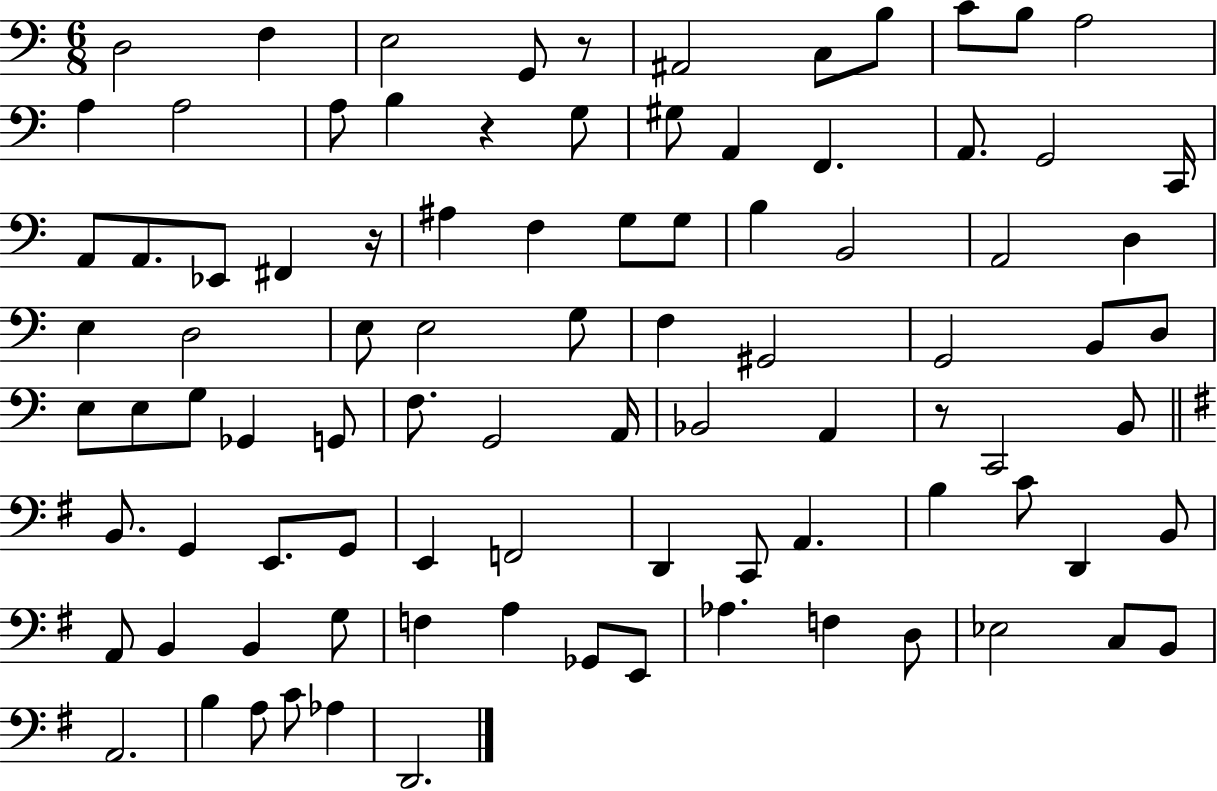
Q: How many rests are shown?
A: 4